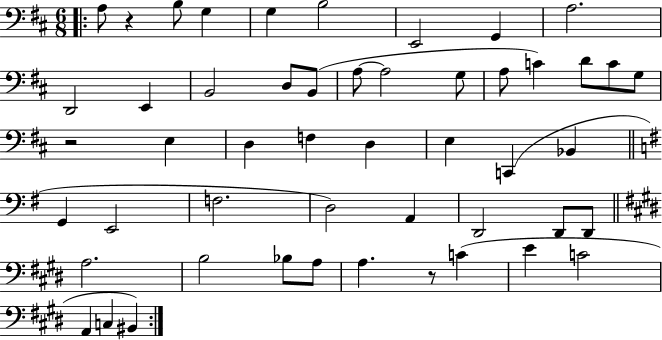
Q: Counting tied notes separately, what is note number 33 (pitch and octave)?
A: A2